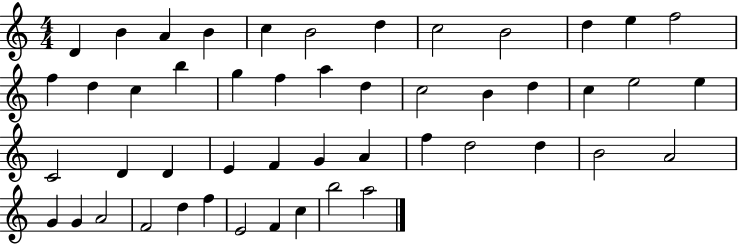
D4/q B4/q A4/q B4/q C5/q B4/h D5/q C5/h B4/h D5/q E5/q F5/h F5/q D5/q C5/q B5/q G5/q F5/q A5/q D5/q C5/h B4/q D5/q C5/q E5/h E5/q C4/h D4/q D4/q E4/q F4/q G4/q A4/q F5/q D5/h D5/q B4/h A4/h G4/q G4/q A4/h F4/h D5/q F5/q E4/h F4/q C5/q B5/h A5/h